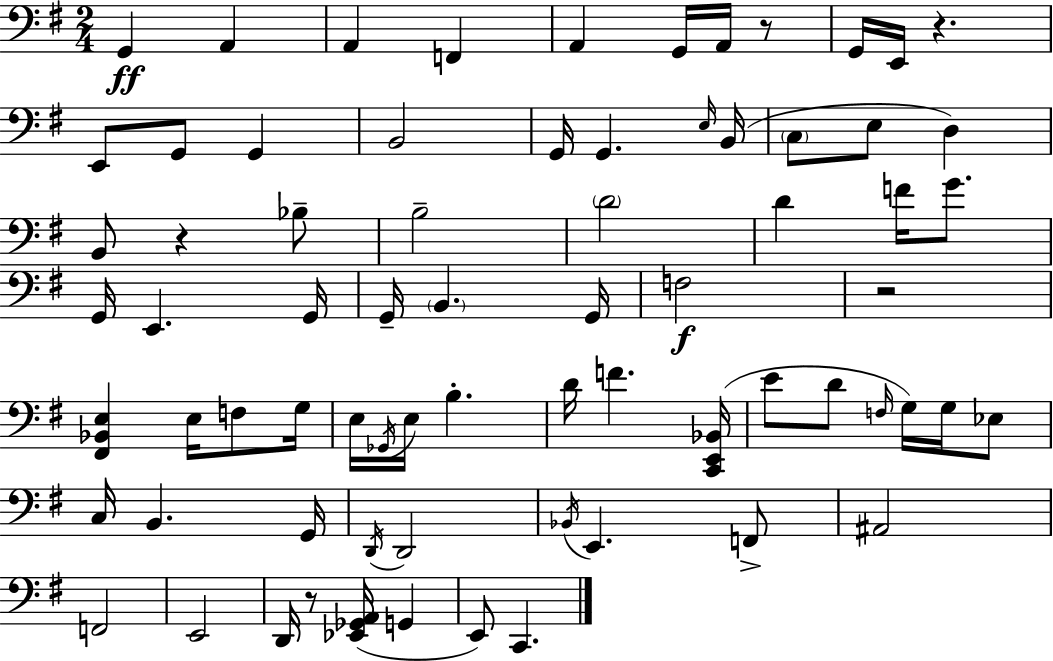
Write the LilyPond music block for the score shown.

{
  \clef bass
  \numericTimeSignature
  \time 2/4
  \key g \major
  g,4\ff a,4 | a,4 f,4 | a,4 g,16 a,16 r8 | g,16 e,16 r4. | \break e,8 g,8 g,4 | b,2 | g,16 g,4. \grace { e16 }( b,16 | \parenthesize c8 e8 d4) | \break b,8 r4 bes8-- | b2-- | \parenthesize d'2 | d'4 f'16 g'8. | \break g,16 e,4. g,16 | g,16-- \parenthesize b,4. g,16 | f2\f | r2 | \break <fis, bes, e>4 e16 f8 g16 | e16 \acciaccatura { ges,16 } e16 b4.-. | d'16 f'4. <c, e, bes,>16( | e'8 d'8 \grace { f16 } g16) g16 ees8 | \break c16 b,4. g,16 | \acciaccatura { d,16 } d,2 | \acciaccatura { bes,16 } e,4. f,8-> | ais,2 | \break f,2 | e,2 | d,16 r8 <ees, ges, a,>16( g,4 | e,8) c,4. | \break \bar "|."
}